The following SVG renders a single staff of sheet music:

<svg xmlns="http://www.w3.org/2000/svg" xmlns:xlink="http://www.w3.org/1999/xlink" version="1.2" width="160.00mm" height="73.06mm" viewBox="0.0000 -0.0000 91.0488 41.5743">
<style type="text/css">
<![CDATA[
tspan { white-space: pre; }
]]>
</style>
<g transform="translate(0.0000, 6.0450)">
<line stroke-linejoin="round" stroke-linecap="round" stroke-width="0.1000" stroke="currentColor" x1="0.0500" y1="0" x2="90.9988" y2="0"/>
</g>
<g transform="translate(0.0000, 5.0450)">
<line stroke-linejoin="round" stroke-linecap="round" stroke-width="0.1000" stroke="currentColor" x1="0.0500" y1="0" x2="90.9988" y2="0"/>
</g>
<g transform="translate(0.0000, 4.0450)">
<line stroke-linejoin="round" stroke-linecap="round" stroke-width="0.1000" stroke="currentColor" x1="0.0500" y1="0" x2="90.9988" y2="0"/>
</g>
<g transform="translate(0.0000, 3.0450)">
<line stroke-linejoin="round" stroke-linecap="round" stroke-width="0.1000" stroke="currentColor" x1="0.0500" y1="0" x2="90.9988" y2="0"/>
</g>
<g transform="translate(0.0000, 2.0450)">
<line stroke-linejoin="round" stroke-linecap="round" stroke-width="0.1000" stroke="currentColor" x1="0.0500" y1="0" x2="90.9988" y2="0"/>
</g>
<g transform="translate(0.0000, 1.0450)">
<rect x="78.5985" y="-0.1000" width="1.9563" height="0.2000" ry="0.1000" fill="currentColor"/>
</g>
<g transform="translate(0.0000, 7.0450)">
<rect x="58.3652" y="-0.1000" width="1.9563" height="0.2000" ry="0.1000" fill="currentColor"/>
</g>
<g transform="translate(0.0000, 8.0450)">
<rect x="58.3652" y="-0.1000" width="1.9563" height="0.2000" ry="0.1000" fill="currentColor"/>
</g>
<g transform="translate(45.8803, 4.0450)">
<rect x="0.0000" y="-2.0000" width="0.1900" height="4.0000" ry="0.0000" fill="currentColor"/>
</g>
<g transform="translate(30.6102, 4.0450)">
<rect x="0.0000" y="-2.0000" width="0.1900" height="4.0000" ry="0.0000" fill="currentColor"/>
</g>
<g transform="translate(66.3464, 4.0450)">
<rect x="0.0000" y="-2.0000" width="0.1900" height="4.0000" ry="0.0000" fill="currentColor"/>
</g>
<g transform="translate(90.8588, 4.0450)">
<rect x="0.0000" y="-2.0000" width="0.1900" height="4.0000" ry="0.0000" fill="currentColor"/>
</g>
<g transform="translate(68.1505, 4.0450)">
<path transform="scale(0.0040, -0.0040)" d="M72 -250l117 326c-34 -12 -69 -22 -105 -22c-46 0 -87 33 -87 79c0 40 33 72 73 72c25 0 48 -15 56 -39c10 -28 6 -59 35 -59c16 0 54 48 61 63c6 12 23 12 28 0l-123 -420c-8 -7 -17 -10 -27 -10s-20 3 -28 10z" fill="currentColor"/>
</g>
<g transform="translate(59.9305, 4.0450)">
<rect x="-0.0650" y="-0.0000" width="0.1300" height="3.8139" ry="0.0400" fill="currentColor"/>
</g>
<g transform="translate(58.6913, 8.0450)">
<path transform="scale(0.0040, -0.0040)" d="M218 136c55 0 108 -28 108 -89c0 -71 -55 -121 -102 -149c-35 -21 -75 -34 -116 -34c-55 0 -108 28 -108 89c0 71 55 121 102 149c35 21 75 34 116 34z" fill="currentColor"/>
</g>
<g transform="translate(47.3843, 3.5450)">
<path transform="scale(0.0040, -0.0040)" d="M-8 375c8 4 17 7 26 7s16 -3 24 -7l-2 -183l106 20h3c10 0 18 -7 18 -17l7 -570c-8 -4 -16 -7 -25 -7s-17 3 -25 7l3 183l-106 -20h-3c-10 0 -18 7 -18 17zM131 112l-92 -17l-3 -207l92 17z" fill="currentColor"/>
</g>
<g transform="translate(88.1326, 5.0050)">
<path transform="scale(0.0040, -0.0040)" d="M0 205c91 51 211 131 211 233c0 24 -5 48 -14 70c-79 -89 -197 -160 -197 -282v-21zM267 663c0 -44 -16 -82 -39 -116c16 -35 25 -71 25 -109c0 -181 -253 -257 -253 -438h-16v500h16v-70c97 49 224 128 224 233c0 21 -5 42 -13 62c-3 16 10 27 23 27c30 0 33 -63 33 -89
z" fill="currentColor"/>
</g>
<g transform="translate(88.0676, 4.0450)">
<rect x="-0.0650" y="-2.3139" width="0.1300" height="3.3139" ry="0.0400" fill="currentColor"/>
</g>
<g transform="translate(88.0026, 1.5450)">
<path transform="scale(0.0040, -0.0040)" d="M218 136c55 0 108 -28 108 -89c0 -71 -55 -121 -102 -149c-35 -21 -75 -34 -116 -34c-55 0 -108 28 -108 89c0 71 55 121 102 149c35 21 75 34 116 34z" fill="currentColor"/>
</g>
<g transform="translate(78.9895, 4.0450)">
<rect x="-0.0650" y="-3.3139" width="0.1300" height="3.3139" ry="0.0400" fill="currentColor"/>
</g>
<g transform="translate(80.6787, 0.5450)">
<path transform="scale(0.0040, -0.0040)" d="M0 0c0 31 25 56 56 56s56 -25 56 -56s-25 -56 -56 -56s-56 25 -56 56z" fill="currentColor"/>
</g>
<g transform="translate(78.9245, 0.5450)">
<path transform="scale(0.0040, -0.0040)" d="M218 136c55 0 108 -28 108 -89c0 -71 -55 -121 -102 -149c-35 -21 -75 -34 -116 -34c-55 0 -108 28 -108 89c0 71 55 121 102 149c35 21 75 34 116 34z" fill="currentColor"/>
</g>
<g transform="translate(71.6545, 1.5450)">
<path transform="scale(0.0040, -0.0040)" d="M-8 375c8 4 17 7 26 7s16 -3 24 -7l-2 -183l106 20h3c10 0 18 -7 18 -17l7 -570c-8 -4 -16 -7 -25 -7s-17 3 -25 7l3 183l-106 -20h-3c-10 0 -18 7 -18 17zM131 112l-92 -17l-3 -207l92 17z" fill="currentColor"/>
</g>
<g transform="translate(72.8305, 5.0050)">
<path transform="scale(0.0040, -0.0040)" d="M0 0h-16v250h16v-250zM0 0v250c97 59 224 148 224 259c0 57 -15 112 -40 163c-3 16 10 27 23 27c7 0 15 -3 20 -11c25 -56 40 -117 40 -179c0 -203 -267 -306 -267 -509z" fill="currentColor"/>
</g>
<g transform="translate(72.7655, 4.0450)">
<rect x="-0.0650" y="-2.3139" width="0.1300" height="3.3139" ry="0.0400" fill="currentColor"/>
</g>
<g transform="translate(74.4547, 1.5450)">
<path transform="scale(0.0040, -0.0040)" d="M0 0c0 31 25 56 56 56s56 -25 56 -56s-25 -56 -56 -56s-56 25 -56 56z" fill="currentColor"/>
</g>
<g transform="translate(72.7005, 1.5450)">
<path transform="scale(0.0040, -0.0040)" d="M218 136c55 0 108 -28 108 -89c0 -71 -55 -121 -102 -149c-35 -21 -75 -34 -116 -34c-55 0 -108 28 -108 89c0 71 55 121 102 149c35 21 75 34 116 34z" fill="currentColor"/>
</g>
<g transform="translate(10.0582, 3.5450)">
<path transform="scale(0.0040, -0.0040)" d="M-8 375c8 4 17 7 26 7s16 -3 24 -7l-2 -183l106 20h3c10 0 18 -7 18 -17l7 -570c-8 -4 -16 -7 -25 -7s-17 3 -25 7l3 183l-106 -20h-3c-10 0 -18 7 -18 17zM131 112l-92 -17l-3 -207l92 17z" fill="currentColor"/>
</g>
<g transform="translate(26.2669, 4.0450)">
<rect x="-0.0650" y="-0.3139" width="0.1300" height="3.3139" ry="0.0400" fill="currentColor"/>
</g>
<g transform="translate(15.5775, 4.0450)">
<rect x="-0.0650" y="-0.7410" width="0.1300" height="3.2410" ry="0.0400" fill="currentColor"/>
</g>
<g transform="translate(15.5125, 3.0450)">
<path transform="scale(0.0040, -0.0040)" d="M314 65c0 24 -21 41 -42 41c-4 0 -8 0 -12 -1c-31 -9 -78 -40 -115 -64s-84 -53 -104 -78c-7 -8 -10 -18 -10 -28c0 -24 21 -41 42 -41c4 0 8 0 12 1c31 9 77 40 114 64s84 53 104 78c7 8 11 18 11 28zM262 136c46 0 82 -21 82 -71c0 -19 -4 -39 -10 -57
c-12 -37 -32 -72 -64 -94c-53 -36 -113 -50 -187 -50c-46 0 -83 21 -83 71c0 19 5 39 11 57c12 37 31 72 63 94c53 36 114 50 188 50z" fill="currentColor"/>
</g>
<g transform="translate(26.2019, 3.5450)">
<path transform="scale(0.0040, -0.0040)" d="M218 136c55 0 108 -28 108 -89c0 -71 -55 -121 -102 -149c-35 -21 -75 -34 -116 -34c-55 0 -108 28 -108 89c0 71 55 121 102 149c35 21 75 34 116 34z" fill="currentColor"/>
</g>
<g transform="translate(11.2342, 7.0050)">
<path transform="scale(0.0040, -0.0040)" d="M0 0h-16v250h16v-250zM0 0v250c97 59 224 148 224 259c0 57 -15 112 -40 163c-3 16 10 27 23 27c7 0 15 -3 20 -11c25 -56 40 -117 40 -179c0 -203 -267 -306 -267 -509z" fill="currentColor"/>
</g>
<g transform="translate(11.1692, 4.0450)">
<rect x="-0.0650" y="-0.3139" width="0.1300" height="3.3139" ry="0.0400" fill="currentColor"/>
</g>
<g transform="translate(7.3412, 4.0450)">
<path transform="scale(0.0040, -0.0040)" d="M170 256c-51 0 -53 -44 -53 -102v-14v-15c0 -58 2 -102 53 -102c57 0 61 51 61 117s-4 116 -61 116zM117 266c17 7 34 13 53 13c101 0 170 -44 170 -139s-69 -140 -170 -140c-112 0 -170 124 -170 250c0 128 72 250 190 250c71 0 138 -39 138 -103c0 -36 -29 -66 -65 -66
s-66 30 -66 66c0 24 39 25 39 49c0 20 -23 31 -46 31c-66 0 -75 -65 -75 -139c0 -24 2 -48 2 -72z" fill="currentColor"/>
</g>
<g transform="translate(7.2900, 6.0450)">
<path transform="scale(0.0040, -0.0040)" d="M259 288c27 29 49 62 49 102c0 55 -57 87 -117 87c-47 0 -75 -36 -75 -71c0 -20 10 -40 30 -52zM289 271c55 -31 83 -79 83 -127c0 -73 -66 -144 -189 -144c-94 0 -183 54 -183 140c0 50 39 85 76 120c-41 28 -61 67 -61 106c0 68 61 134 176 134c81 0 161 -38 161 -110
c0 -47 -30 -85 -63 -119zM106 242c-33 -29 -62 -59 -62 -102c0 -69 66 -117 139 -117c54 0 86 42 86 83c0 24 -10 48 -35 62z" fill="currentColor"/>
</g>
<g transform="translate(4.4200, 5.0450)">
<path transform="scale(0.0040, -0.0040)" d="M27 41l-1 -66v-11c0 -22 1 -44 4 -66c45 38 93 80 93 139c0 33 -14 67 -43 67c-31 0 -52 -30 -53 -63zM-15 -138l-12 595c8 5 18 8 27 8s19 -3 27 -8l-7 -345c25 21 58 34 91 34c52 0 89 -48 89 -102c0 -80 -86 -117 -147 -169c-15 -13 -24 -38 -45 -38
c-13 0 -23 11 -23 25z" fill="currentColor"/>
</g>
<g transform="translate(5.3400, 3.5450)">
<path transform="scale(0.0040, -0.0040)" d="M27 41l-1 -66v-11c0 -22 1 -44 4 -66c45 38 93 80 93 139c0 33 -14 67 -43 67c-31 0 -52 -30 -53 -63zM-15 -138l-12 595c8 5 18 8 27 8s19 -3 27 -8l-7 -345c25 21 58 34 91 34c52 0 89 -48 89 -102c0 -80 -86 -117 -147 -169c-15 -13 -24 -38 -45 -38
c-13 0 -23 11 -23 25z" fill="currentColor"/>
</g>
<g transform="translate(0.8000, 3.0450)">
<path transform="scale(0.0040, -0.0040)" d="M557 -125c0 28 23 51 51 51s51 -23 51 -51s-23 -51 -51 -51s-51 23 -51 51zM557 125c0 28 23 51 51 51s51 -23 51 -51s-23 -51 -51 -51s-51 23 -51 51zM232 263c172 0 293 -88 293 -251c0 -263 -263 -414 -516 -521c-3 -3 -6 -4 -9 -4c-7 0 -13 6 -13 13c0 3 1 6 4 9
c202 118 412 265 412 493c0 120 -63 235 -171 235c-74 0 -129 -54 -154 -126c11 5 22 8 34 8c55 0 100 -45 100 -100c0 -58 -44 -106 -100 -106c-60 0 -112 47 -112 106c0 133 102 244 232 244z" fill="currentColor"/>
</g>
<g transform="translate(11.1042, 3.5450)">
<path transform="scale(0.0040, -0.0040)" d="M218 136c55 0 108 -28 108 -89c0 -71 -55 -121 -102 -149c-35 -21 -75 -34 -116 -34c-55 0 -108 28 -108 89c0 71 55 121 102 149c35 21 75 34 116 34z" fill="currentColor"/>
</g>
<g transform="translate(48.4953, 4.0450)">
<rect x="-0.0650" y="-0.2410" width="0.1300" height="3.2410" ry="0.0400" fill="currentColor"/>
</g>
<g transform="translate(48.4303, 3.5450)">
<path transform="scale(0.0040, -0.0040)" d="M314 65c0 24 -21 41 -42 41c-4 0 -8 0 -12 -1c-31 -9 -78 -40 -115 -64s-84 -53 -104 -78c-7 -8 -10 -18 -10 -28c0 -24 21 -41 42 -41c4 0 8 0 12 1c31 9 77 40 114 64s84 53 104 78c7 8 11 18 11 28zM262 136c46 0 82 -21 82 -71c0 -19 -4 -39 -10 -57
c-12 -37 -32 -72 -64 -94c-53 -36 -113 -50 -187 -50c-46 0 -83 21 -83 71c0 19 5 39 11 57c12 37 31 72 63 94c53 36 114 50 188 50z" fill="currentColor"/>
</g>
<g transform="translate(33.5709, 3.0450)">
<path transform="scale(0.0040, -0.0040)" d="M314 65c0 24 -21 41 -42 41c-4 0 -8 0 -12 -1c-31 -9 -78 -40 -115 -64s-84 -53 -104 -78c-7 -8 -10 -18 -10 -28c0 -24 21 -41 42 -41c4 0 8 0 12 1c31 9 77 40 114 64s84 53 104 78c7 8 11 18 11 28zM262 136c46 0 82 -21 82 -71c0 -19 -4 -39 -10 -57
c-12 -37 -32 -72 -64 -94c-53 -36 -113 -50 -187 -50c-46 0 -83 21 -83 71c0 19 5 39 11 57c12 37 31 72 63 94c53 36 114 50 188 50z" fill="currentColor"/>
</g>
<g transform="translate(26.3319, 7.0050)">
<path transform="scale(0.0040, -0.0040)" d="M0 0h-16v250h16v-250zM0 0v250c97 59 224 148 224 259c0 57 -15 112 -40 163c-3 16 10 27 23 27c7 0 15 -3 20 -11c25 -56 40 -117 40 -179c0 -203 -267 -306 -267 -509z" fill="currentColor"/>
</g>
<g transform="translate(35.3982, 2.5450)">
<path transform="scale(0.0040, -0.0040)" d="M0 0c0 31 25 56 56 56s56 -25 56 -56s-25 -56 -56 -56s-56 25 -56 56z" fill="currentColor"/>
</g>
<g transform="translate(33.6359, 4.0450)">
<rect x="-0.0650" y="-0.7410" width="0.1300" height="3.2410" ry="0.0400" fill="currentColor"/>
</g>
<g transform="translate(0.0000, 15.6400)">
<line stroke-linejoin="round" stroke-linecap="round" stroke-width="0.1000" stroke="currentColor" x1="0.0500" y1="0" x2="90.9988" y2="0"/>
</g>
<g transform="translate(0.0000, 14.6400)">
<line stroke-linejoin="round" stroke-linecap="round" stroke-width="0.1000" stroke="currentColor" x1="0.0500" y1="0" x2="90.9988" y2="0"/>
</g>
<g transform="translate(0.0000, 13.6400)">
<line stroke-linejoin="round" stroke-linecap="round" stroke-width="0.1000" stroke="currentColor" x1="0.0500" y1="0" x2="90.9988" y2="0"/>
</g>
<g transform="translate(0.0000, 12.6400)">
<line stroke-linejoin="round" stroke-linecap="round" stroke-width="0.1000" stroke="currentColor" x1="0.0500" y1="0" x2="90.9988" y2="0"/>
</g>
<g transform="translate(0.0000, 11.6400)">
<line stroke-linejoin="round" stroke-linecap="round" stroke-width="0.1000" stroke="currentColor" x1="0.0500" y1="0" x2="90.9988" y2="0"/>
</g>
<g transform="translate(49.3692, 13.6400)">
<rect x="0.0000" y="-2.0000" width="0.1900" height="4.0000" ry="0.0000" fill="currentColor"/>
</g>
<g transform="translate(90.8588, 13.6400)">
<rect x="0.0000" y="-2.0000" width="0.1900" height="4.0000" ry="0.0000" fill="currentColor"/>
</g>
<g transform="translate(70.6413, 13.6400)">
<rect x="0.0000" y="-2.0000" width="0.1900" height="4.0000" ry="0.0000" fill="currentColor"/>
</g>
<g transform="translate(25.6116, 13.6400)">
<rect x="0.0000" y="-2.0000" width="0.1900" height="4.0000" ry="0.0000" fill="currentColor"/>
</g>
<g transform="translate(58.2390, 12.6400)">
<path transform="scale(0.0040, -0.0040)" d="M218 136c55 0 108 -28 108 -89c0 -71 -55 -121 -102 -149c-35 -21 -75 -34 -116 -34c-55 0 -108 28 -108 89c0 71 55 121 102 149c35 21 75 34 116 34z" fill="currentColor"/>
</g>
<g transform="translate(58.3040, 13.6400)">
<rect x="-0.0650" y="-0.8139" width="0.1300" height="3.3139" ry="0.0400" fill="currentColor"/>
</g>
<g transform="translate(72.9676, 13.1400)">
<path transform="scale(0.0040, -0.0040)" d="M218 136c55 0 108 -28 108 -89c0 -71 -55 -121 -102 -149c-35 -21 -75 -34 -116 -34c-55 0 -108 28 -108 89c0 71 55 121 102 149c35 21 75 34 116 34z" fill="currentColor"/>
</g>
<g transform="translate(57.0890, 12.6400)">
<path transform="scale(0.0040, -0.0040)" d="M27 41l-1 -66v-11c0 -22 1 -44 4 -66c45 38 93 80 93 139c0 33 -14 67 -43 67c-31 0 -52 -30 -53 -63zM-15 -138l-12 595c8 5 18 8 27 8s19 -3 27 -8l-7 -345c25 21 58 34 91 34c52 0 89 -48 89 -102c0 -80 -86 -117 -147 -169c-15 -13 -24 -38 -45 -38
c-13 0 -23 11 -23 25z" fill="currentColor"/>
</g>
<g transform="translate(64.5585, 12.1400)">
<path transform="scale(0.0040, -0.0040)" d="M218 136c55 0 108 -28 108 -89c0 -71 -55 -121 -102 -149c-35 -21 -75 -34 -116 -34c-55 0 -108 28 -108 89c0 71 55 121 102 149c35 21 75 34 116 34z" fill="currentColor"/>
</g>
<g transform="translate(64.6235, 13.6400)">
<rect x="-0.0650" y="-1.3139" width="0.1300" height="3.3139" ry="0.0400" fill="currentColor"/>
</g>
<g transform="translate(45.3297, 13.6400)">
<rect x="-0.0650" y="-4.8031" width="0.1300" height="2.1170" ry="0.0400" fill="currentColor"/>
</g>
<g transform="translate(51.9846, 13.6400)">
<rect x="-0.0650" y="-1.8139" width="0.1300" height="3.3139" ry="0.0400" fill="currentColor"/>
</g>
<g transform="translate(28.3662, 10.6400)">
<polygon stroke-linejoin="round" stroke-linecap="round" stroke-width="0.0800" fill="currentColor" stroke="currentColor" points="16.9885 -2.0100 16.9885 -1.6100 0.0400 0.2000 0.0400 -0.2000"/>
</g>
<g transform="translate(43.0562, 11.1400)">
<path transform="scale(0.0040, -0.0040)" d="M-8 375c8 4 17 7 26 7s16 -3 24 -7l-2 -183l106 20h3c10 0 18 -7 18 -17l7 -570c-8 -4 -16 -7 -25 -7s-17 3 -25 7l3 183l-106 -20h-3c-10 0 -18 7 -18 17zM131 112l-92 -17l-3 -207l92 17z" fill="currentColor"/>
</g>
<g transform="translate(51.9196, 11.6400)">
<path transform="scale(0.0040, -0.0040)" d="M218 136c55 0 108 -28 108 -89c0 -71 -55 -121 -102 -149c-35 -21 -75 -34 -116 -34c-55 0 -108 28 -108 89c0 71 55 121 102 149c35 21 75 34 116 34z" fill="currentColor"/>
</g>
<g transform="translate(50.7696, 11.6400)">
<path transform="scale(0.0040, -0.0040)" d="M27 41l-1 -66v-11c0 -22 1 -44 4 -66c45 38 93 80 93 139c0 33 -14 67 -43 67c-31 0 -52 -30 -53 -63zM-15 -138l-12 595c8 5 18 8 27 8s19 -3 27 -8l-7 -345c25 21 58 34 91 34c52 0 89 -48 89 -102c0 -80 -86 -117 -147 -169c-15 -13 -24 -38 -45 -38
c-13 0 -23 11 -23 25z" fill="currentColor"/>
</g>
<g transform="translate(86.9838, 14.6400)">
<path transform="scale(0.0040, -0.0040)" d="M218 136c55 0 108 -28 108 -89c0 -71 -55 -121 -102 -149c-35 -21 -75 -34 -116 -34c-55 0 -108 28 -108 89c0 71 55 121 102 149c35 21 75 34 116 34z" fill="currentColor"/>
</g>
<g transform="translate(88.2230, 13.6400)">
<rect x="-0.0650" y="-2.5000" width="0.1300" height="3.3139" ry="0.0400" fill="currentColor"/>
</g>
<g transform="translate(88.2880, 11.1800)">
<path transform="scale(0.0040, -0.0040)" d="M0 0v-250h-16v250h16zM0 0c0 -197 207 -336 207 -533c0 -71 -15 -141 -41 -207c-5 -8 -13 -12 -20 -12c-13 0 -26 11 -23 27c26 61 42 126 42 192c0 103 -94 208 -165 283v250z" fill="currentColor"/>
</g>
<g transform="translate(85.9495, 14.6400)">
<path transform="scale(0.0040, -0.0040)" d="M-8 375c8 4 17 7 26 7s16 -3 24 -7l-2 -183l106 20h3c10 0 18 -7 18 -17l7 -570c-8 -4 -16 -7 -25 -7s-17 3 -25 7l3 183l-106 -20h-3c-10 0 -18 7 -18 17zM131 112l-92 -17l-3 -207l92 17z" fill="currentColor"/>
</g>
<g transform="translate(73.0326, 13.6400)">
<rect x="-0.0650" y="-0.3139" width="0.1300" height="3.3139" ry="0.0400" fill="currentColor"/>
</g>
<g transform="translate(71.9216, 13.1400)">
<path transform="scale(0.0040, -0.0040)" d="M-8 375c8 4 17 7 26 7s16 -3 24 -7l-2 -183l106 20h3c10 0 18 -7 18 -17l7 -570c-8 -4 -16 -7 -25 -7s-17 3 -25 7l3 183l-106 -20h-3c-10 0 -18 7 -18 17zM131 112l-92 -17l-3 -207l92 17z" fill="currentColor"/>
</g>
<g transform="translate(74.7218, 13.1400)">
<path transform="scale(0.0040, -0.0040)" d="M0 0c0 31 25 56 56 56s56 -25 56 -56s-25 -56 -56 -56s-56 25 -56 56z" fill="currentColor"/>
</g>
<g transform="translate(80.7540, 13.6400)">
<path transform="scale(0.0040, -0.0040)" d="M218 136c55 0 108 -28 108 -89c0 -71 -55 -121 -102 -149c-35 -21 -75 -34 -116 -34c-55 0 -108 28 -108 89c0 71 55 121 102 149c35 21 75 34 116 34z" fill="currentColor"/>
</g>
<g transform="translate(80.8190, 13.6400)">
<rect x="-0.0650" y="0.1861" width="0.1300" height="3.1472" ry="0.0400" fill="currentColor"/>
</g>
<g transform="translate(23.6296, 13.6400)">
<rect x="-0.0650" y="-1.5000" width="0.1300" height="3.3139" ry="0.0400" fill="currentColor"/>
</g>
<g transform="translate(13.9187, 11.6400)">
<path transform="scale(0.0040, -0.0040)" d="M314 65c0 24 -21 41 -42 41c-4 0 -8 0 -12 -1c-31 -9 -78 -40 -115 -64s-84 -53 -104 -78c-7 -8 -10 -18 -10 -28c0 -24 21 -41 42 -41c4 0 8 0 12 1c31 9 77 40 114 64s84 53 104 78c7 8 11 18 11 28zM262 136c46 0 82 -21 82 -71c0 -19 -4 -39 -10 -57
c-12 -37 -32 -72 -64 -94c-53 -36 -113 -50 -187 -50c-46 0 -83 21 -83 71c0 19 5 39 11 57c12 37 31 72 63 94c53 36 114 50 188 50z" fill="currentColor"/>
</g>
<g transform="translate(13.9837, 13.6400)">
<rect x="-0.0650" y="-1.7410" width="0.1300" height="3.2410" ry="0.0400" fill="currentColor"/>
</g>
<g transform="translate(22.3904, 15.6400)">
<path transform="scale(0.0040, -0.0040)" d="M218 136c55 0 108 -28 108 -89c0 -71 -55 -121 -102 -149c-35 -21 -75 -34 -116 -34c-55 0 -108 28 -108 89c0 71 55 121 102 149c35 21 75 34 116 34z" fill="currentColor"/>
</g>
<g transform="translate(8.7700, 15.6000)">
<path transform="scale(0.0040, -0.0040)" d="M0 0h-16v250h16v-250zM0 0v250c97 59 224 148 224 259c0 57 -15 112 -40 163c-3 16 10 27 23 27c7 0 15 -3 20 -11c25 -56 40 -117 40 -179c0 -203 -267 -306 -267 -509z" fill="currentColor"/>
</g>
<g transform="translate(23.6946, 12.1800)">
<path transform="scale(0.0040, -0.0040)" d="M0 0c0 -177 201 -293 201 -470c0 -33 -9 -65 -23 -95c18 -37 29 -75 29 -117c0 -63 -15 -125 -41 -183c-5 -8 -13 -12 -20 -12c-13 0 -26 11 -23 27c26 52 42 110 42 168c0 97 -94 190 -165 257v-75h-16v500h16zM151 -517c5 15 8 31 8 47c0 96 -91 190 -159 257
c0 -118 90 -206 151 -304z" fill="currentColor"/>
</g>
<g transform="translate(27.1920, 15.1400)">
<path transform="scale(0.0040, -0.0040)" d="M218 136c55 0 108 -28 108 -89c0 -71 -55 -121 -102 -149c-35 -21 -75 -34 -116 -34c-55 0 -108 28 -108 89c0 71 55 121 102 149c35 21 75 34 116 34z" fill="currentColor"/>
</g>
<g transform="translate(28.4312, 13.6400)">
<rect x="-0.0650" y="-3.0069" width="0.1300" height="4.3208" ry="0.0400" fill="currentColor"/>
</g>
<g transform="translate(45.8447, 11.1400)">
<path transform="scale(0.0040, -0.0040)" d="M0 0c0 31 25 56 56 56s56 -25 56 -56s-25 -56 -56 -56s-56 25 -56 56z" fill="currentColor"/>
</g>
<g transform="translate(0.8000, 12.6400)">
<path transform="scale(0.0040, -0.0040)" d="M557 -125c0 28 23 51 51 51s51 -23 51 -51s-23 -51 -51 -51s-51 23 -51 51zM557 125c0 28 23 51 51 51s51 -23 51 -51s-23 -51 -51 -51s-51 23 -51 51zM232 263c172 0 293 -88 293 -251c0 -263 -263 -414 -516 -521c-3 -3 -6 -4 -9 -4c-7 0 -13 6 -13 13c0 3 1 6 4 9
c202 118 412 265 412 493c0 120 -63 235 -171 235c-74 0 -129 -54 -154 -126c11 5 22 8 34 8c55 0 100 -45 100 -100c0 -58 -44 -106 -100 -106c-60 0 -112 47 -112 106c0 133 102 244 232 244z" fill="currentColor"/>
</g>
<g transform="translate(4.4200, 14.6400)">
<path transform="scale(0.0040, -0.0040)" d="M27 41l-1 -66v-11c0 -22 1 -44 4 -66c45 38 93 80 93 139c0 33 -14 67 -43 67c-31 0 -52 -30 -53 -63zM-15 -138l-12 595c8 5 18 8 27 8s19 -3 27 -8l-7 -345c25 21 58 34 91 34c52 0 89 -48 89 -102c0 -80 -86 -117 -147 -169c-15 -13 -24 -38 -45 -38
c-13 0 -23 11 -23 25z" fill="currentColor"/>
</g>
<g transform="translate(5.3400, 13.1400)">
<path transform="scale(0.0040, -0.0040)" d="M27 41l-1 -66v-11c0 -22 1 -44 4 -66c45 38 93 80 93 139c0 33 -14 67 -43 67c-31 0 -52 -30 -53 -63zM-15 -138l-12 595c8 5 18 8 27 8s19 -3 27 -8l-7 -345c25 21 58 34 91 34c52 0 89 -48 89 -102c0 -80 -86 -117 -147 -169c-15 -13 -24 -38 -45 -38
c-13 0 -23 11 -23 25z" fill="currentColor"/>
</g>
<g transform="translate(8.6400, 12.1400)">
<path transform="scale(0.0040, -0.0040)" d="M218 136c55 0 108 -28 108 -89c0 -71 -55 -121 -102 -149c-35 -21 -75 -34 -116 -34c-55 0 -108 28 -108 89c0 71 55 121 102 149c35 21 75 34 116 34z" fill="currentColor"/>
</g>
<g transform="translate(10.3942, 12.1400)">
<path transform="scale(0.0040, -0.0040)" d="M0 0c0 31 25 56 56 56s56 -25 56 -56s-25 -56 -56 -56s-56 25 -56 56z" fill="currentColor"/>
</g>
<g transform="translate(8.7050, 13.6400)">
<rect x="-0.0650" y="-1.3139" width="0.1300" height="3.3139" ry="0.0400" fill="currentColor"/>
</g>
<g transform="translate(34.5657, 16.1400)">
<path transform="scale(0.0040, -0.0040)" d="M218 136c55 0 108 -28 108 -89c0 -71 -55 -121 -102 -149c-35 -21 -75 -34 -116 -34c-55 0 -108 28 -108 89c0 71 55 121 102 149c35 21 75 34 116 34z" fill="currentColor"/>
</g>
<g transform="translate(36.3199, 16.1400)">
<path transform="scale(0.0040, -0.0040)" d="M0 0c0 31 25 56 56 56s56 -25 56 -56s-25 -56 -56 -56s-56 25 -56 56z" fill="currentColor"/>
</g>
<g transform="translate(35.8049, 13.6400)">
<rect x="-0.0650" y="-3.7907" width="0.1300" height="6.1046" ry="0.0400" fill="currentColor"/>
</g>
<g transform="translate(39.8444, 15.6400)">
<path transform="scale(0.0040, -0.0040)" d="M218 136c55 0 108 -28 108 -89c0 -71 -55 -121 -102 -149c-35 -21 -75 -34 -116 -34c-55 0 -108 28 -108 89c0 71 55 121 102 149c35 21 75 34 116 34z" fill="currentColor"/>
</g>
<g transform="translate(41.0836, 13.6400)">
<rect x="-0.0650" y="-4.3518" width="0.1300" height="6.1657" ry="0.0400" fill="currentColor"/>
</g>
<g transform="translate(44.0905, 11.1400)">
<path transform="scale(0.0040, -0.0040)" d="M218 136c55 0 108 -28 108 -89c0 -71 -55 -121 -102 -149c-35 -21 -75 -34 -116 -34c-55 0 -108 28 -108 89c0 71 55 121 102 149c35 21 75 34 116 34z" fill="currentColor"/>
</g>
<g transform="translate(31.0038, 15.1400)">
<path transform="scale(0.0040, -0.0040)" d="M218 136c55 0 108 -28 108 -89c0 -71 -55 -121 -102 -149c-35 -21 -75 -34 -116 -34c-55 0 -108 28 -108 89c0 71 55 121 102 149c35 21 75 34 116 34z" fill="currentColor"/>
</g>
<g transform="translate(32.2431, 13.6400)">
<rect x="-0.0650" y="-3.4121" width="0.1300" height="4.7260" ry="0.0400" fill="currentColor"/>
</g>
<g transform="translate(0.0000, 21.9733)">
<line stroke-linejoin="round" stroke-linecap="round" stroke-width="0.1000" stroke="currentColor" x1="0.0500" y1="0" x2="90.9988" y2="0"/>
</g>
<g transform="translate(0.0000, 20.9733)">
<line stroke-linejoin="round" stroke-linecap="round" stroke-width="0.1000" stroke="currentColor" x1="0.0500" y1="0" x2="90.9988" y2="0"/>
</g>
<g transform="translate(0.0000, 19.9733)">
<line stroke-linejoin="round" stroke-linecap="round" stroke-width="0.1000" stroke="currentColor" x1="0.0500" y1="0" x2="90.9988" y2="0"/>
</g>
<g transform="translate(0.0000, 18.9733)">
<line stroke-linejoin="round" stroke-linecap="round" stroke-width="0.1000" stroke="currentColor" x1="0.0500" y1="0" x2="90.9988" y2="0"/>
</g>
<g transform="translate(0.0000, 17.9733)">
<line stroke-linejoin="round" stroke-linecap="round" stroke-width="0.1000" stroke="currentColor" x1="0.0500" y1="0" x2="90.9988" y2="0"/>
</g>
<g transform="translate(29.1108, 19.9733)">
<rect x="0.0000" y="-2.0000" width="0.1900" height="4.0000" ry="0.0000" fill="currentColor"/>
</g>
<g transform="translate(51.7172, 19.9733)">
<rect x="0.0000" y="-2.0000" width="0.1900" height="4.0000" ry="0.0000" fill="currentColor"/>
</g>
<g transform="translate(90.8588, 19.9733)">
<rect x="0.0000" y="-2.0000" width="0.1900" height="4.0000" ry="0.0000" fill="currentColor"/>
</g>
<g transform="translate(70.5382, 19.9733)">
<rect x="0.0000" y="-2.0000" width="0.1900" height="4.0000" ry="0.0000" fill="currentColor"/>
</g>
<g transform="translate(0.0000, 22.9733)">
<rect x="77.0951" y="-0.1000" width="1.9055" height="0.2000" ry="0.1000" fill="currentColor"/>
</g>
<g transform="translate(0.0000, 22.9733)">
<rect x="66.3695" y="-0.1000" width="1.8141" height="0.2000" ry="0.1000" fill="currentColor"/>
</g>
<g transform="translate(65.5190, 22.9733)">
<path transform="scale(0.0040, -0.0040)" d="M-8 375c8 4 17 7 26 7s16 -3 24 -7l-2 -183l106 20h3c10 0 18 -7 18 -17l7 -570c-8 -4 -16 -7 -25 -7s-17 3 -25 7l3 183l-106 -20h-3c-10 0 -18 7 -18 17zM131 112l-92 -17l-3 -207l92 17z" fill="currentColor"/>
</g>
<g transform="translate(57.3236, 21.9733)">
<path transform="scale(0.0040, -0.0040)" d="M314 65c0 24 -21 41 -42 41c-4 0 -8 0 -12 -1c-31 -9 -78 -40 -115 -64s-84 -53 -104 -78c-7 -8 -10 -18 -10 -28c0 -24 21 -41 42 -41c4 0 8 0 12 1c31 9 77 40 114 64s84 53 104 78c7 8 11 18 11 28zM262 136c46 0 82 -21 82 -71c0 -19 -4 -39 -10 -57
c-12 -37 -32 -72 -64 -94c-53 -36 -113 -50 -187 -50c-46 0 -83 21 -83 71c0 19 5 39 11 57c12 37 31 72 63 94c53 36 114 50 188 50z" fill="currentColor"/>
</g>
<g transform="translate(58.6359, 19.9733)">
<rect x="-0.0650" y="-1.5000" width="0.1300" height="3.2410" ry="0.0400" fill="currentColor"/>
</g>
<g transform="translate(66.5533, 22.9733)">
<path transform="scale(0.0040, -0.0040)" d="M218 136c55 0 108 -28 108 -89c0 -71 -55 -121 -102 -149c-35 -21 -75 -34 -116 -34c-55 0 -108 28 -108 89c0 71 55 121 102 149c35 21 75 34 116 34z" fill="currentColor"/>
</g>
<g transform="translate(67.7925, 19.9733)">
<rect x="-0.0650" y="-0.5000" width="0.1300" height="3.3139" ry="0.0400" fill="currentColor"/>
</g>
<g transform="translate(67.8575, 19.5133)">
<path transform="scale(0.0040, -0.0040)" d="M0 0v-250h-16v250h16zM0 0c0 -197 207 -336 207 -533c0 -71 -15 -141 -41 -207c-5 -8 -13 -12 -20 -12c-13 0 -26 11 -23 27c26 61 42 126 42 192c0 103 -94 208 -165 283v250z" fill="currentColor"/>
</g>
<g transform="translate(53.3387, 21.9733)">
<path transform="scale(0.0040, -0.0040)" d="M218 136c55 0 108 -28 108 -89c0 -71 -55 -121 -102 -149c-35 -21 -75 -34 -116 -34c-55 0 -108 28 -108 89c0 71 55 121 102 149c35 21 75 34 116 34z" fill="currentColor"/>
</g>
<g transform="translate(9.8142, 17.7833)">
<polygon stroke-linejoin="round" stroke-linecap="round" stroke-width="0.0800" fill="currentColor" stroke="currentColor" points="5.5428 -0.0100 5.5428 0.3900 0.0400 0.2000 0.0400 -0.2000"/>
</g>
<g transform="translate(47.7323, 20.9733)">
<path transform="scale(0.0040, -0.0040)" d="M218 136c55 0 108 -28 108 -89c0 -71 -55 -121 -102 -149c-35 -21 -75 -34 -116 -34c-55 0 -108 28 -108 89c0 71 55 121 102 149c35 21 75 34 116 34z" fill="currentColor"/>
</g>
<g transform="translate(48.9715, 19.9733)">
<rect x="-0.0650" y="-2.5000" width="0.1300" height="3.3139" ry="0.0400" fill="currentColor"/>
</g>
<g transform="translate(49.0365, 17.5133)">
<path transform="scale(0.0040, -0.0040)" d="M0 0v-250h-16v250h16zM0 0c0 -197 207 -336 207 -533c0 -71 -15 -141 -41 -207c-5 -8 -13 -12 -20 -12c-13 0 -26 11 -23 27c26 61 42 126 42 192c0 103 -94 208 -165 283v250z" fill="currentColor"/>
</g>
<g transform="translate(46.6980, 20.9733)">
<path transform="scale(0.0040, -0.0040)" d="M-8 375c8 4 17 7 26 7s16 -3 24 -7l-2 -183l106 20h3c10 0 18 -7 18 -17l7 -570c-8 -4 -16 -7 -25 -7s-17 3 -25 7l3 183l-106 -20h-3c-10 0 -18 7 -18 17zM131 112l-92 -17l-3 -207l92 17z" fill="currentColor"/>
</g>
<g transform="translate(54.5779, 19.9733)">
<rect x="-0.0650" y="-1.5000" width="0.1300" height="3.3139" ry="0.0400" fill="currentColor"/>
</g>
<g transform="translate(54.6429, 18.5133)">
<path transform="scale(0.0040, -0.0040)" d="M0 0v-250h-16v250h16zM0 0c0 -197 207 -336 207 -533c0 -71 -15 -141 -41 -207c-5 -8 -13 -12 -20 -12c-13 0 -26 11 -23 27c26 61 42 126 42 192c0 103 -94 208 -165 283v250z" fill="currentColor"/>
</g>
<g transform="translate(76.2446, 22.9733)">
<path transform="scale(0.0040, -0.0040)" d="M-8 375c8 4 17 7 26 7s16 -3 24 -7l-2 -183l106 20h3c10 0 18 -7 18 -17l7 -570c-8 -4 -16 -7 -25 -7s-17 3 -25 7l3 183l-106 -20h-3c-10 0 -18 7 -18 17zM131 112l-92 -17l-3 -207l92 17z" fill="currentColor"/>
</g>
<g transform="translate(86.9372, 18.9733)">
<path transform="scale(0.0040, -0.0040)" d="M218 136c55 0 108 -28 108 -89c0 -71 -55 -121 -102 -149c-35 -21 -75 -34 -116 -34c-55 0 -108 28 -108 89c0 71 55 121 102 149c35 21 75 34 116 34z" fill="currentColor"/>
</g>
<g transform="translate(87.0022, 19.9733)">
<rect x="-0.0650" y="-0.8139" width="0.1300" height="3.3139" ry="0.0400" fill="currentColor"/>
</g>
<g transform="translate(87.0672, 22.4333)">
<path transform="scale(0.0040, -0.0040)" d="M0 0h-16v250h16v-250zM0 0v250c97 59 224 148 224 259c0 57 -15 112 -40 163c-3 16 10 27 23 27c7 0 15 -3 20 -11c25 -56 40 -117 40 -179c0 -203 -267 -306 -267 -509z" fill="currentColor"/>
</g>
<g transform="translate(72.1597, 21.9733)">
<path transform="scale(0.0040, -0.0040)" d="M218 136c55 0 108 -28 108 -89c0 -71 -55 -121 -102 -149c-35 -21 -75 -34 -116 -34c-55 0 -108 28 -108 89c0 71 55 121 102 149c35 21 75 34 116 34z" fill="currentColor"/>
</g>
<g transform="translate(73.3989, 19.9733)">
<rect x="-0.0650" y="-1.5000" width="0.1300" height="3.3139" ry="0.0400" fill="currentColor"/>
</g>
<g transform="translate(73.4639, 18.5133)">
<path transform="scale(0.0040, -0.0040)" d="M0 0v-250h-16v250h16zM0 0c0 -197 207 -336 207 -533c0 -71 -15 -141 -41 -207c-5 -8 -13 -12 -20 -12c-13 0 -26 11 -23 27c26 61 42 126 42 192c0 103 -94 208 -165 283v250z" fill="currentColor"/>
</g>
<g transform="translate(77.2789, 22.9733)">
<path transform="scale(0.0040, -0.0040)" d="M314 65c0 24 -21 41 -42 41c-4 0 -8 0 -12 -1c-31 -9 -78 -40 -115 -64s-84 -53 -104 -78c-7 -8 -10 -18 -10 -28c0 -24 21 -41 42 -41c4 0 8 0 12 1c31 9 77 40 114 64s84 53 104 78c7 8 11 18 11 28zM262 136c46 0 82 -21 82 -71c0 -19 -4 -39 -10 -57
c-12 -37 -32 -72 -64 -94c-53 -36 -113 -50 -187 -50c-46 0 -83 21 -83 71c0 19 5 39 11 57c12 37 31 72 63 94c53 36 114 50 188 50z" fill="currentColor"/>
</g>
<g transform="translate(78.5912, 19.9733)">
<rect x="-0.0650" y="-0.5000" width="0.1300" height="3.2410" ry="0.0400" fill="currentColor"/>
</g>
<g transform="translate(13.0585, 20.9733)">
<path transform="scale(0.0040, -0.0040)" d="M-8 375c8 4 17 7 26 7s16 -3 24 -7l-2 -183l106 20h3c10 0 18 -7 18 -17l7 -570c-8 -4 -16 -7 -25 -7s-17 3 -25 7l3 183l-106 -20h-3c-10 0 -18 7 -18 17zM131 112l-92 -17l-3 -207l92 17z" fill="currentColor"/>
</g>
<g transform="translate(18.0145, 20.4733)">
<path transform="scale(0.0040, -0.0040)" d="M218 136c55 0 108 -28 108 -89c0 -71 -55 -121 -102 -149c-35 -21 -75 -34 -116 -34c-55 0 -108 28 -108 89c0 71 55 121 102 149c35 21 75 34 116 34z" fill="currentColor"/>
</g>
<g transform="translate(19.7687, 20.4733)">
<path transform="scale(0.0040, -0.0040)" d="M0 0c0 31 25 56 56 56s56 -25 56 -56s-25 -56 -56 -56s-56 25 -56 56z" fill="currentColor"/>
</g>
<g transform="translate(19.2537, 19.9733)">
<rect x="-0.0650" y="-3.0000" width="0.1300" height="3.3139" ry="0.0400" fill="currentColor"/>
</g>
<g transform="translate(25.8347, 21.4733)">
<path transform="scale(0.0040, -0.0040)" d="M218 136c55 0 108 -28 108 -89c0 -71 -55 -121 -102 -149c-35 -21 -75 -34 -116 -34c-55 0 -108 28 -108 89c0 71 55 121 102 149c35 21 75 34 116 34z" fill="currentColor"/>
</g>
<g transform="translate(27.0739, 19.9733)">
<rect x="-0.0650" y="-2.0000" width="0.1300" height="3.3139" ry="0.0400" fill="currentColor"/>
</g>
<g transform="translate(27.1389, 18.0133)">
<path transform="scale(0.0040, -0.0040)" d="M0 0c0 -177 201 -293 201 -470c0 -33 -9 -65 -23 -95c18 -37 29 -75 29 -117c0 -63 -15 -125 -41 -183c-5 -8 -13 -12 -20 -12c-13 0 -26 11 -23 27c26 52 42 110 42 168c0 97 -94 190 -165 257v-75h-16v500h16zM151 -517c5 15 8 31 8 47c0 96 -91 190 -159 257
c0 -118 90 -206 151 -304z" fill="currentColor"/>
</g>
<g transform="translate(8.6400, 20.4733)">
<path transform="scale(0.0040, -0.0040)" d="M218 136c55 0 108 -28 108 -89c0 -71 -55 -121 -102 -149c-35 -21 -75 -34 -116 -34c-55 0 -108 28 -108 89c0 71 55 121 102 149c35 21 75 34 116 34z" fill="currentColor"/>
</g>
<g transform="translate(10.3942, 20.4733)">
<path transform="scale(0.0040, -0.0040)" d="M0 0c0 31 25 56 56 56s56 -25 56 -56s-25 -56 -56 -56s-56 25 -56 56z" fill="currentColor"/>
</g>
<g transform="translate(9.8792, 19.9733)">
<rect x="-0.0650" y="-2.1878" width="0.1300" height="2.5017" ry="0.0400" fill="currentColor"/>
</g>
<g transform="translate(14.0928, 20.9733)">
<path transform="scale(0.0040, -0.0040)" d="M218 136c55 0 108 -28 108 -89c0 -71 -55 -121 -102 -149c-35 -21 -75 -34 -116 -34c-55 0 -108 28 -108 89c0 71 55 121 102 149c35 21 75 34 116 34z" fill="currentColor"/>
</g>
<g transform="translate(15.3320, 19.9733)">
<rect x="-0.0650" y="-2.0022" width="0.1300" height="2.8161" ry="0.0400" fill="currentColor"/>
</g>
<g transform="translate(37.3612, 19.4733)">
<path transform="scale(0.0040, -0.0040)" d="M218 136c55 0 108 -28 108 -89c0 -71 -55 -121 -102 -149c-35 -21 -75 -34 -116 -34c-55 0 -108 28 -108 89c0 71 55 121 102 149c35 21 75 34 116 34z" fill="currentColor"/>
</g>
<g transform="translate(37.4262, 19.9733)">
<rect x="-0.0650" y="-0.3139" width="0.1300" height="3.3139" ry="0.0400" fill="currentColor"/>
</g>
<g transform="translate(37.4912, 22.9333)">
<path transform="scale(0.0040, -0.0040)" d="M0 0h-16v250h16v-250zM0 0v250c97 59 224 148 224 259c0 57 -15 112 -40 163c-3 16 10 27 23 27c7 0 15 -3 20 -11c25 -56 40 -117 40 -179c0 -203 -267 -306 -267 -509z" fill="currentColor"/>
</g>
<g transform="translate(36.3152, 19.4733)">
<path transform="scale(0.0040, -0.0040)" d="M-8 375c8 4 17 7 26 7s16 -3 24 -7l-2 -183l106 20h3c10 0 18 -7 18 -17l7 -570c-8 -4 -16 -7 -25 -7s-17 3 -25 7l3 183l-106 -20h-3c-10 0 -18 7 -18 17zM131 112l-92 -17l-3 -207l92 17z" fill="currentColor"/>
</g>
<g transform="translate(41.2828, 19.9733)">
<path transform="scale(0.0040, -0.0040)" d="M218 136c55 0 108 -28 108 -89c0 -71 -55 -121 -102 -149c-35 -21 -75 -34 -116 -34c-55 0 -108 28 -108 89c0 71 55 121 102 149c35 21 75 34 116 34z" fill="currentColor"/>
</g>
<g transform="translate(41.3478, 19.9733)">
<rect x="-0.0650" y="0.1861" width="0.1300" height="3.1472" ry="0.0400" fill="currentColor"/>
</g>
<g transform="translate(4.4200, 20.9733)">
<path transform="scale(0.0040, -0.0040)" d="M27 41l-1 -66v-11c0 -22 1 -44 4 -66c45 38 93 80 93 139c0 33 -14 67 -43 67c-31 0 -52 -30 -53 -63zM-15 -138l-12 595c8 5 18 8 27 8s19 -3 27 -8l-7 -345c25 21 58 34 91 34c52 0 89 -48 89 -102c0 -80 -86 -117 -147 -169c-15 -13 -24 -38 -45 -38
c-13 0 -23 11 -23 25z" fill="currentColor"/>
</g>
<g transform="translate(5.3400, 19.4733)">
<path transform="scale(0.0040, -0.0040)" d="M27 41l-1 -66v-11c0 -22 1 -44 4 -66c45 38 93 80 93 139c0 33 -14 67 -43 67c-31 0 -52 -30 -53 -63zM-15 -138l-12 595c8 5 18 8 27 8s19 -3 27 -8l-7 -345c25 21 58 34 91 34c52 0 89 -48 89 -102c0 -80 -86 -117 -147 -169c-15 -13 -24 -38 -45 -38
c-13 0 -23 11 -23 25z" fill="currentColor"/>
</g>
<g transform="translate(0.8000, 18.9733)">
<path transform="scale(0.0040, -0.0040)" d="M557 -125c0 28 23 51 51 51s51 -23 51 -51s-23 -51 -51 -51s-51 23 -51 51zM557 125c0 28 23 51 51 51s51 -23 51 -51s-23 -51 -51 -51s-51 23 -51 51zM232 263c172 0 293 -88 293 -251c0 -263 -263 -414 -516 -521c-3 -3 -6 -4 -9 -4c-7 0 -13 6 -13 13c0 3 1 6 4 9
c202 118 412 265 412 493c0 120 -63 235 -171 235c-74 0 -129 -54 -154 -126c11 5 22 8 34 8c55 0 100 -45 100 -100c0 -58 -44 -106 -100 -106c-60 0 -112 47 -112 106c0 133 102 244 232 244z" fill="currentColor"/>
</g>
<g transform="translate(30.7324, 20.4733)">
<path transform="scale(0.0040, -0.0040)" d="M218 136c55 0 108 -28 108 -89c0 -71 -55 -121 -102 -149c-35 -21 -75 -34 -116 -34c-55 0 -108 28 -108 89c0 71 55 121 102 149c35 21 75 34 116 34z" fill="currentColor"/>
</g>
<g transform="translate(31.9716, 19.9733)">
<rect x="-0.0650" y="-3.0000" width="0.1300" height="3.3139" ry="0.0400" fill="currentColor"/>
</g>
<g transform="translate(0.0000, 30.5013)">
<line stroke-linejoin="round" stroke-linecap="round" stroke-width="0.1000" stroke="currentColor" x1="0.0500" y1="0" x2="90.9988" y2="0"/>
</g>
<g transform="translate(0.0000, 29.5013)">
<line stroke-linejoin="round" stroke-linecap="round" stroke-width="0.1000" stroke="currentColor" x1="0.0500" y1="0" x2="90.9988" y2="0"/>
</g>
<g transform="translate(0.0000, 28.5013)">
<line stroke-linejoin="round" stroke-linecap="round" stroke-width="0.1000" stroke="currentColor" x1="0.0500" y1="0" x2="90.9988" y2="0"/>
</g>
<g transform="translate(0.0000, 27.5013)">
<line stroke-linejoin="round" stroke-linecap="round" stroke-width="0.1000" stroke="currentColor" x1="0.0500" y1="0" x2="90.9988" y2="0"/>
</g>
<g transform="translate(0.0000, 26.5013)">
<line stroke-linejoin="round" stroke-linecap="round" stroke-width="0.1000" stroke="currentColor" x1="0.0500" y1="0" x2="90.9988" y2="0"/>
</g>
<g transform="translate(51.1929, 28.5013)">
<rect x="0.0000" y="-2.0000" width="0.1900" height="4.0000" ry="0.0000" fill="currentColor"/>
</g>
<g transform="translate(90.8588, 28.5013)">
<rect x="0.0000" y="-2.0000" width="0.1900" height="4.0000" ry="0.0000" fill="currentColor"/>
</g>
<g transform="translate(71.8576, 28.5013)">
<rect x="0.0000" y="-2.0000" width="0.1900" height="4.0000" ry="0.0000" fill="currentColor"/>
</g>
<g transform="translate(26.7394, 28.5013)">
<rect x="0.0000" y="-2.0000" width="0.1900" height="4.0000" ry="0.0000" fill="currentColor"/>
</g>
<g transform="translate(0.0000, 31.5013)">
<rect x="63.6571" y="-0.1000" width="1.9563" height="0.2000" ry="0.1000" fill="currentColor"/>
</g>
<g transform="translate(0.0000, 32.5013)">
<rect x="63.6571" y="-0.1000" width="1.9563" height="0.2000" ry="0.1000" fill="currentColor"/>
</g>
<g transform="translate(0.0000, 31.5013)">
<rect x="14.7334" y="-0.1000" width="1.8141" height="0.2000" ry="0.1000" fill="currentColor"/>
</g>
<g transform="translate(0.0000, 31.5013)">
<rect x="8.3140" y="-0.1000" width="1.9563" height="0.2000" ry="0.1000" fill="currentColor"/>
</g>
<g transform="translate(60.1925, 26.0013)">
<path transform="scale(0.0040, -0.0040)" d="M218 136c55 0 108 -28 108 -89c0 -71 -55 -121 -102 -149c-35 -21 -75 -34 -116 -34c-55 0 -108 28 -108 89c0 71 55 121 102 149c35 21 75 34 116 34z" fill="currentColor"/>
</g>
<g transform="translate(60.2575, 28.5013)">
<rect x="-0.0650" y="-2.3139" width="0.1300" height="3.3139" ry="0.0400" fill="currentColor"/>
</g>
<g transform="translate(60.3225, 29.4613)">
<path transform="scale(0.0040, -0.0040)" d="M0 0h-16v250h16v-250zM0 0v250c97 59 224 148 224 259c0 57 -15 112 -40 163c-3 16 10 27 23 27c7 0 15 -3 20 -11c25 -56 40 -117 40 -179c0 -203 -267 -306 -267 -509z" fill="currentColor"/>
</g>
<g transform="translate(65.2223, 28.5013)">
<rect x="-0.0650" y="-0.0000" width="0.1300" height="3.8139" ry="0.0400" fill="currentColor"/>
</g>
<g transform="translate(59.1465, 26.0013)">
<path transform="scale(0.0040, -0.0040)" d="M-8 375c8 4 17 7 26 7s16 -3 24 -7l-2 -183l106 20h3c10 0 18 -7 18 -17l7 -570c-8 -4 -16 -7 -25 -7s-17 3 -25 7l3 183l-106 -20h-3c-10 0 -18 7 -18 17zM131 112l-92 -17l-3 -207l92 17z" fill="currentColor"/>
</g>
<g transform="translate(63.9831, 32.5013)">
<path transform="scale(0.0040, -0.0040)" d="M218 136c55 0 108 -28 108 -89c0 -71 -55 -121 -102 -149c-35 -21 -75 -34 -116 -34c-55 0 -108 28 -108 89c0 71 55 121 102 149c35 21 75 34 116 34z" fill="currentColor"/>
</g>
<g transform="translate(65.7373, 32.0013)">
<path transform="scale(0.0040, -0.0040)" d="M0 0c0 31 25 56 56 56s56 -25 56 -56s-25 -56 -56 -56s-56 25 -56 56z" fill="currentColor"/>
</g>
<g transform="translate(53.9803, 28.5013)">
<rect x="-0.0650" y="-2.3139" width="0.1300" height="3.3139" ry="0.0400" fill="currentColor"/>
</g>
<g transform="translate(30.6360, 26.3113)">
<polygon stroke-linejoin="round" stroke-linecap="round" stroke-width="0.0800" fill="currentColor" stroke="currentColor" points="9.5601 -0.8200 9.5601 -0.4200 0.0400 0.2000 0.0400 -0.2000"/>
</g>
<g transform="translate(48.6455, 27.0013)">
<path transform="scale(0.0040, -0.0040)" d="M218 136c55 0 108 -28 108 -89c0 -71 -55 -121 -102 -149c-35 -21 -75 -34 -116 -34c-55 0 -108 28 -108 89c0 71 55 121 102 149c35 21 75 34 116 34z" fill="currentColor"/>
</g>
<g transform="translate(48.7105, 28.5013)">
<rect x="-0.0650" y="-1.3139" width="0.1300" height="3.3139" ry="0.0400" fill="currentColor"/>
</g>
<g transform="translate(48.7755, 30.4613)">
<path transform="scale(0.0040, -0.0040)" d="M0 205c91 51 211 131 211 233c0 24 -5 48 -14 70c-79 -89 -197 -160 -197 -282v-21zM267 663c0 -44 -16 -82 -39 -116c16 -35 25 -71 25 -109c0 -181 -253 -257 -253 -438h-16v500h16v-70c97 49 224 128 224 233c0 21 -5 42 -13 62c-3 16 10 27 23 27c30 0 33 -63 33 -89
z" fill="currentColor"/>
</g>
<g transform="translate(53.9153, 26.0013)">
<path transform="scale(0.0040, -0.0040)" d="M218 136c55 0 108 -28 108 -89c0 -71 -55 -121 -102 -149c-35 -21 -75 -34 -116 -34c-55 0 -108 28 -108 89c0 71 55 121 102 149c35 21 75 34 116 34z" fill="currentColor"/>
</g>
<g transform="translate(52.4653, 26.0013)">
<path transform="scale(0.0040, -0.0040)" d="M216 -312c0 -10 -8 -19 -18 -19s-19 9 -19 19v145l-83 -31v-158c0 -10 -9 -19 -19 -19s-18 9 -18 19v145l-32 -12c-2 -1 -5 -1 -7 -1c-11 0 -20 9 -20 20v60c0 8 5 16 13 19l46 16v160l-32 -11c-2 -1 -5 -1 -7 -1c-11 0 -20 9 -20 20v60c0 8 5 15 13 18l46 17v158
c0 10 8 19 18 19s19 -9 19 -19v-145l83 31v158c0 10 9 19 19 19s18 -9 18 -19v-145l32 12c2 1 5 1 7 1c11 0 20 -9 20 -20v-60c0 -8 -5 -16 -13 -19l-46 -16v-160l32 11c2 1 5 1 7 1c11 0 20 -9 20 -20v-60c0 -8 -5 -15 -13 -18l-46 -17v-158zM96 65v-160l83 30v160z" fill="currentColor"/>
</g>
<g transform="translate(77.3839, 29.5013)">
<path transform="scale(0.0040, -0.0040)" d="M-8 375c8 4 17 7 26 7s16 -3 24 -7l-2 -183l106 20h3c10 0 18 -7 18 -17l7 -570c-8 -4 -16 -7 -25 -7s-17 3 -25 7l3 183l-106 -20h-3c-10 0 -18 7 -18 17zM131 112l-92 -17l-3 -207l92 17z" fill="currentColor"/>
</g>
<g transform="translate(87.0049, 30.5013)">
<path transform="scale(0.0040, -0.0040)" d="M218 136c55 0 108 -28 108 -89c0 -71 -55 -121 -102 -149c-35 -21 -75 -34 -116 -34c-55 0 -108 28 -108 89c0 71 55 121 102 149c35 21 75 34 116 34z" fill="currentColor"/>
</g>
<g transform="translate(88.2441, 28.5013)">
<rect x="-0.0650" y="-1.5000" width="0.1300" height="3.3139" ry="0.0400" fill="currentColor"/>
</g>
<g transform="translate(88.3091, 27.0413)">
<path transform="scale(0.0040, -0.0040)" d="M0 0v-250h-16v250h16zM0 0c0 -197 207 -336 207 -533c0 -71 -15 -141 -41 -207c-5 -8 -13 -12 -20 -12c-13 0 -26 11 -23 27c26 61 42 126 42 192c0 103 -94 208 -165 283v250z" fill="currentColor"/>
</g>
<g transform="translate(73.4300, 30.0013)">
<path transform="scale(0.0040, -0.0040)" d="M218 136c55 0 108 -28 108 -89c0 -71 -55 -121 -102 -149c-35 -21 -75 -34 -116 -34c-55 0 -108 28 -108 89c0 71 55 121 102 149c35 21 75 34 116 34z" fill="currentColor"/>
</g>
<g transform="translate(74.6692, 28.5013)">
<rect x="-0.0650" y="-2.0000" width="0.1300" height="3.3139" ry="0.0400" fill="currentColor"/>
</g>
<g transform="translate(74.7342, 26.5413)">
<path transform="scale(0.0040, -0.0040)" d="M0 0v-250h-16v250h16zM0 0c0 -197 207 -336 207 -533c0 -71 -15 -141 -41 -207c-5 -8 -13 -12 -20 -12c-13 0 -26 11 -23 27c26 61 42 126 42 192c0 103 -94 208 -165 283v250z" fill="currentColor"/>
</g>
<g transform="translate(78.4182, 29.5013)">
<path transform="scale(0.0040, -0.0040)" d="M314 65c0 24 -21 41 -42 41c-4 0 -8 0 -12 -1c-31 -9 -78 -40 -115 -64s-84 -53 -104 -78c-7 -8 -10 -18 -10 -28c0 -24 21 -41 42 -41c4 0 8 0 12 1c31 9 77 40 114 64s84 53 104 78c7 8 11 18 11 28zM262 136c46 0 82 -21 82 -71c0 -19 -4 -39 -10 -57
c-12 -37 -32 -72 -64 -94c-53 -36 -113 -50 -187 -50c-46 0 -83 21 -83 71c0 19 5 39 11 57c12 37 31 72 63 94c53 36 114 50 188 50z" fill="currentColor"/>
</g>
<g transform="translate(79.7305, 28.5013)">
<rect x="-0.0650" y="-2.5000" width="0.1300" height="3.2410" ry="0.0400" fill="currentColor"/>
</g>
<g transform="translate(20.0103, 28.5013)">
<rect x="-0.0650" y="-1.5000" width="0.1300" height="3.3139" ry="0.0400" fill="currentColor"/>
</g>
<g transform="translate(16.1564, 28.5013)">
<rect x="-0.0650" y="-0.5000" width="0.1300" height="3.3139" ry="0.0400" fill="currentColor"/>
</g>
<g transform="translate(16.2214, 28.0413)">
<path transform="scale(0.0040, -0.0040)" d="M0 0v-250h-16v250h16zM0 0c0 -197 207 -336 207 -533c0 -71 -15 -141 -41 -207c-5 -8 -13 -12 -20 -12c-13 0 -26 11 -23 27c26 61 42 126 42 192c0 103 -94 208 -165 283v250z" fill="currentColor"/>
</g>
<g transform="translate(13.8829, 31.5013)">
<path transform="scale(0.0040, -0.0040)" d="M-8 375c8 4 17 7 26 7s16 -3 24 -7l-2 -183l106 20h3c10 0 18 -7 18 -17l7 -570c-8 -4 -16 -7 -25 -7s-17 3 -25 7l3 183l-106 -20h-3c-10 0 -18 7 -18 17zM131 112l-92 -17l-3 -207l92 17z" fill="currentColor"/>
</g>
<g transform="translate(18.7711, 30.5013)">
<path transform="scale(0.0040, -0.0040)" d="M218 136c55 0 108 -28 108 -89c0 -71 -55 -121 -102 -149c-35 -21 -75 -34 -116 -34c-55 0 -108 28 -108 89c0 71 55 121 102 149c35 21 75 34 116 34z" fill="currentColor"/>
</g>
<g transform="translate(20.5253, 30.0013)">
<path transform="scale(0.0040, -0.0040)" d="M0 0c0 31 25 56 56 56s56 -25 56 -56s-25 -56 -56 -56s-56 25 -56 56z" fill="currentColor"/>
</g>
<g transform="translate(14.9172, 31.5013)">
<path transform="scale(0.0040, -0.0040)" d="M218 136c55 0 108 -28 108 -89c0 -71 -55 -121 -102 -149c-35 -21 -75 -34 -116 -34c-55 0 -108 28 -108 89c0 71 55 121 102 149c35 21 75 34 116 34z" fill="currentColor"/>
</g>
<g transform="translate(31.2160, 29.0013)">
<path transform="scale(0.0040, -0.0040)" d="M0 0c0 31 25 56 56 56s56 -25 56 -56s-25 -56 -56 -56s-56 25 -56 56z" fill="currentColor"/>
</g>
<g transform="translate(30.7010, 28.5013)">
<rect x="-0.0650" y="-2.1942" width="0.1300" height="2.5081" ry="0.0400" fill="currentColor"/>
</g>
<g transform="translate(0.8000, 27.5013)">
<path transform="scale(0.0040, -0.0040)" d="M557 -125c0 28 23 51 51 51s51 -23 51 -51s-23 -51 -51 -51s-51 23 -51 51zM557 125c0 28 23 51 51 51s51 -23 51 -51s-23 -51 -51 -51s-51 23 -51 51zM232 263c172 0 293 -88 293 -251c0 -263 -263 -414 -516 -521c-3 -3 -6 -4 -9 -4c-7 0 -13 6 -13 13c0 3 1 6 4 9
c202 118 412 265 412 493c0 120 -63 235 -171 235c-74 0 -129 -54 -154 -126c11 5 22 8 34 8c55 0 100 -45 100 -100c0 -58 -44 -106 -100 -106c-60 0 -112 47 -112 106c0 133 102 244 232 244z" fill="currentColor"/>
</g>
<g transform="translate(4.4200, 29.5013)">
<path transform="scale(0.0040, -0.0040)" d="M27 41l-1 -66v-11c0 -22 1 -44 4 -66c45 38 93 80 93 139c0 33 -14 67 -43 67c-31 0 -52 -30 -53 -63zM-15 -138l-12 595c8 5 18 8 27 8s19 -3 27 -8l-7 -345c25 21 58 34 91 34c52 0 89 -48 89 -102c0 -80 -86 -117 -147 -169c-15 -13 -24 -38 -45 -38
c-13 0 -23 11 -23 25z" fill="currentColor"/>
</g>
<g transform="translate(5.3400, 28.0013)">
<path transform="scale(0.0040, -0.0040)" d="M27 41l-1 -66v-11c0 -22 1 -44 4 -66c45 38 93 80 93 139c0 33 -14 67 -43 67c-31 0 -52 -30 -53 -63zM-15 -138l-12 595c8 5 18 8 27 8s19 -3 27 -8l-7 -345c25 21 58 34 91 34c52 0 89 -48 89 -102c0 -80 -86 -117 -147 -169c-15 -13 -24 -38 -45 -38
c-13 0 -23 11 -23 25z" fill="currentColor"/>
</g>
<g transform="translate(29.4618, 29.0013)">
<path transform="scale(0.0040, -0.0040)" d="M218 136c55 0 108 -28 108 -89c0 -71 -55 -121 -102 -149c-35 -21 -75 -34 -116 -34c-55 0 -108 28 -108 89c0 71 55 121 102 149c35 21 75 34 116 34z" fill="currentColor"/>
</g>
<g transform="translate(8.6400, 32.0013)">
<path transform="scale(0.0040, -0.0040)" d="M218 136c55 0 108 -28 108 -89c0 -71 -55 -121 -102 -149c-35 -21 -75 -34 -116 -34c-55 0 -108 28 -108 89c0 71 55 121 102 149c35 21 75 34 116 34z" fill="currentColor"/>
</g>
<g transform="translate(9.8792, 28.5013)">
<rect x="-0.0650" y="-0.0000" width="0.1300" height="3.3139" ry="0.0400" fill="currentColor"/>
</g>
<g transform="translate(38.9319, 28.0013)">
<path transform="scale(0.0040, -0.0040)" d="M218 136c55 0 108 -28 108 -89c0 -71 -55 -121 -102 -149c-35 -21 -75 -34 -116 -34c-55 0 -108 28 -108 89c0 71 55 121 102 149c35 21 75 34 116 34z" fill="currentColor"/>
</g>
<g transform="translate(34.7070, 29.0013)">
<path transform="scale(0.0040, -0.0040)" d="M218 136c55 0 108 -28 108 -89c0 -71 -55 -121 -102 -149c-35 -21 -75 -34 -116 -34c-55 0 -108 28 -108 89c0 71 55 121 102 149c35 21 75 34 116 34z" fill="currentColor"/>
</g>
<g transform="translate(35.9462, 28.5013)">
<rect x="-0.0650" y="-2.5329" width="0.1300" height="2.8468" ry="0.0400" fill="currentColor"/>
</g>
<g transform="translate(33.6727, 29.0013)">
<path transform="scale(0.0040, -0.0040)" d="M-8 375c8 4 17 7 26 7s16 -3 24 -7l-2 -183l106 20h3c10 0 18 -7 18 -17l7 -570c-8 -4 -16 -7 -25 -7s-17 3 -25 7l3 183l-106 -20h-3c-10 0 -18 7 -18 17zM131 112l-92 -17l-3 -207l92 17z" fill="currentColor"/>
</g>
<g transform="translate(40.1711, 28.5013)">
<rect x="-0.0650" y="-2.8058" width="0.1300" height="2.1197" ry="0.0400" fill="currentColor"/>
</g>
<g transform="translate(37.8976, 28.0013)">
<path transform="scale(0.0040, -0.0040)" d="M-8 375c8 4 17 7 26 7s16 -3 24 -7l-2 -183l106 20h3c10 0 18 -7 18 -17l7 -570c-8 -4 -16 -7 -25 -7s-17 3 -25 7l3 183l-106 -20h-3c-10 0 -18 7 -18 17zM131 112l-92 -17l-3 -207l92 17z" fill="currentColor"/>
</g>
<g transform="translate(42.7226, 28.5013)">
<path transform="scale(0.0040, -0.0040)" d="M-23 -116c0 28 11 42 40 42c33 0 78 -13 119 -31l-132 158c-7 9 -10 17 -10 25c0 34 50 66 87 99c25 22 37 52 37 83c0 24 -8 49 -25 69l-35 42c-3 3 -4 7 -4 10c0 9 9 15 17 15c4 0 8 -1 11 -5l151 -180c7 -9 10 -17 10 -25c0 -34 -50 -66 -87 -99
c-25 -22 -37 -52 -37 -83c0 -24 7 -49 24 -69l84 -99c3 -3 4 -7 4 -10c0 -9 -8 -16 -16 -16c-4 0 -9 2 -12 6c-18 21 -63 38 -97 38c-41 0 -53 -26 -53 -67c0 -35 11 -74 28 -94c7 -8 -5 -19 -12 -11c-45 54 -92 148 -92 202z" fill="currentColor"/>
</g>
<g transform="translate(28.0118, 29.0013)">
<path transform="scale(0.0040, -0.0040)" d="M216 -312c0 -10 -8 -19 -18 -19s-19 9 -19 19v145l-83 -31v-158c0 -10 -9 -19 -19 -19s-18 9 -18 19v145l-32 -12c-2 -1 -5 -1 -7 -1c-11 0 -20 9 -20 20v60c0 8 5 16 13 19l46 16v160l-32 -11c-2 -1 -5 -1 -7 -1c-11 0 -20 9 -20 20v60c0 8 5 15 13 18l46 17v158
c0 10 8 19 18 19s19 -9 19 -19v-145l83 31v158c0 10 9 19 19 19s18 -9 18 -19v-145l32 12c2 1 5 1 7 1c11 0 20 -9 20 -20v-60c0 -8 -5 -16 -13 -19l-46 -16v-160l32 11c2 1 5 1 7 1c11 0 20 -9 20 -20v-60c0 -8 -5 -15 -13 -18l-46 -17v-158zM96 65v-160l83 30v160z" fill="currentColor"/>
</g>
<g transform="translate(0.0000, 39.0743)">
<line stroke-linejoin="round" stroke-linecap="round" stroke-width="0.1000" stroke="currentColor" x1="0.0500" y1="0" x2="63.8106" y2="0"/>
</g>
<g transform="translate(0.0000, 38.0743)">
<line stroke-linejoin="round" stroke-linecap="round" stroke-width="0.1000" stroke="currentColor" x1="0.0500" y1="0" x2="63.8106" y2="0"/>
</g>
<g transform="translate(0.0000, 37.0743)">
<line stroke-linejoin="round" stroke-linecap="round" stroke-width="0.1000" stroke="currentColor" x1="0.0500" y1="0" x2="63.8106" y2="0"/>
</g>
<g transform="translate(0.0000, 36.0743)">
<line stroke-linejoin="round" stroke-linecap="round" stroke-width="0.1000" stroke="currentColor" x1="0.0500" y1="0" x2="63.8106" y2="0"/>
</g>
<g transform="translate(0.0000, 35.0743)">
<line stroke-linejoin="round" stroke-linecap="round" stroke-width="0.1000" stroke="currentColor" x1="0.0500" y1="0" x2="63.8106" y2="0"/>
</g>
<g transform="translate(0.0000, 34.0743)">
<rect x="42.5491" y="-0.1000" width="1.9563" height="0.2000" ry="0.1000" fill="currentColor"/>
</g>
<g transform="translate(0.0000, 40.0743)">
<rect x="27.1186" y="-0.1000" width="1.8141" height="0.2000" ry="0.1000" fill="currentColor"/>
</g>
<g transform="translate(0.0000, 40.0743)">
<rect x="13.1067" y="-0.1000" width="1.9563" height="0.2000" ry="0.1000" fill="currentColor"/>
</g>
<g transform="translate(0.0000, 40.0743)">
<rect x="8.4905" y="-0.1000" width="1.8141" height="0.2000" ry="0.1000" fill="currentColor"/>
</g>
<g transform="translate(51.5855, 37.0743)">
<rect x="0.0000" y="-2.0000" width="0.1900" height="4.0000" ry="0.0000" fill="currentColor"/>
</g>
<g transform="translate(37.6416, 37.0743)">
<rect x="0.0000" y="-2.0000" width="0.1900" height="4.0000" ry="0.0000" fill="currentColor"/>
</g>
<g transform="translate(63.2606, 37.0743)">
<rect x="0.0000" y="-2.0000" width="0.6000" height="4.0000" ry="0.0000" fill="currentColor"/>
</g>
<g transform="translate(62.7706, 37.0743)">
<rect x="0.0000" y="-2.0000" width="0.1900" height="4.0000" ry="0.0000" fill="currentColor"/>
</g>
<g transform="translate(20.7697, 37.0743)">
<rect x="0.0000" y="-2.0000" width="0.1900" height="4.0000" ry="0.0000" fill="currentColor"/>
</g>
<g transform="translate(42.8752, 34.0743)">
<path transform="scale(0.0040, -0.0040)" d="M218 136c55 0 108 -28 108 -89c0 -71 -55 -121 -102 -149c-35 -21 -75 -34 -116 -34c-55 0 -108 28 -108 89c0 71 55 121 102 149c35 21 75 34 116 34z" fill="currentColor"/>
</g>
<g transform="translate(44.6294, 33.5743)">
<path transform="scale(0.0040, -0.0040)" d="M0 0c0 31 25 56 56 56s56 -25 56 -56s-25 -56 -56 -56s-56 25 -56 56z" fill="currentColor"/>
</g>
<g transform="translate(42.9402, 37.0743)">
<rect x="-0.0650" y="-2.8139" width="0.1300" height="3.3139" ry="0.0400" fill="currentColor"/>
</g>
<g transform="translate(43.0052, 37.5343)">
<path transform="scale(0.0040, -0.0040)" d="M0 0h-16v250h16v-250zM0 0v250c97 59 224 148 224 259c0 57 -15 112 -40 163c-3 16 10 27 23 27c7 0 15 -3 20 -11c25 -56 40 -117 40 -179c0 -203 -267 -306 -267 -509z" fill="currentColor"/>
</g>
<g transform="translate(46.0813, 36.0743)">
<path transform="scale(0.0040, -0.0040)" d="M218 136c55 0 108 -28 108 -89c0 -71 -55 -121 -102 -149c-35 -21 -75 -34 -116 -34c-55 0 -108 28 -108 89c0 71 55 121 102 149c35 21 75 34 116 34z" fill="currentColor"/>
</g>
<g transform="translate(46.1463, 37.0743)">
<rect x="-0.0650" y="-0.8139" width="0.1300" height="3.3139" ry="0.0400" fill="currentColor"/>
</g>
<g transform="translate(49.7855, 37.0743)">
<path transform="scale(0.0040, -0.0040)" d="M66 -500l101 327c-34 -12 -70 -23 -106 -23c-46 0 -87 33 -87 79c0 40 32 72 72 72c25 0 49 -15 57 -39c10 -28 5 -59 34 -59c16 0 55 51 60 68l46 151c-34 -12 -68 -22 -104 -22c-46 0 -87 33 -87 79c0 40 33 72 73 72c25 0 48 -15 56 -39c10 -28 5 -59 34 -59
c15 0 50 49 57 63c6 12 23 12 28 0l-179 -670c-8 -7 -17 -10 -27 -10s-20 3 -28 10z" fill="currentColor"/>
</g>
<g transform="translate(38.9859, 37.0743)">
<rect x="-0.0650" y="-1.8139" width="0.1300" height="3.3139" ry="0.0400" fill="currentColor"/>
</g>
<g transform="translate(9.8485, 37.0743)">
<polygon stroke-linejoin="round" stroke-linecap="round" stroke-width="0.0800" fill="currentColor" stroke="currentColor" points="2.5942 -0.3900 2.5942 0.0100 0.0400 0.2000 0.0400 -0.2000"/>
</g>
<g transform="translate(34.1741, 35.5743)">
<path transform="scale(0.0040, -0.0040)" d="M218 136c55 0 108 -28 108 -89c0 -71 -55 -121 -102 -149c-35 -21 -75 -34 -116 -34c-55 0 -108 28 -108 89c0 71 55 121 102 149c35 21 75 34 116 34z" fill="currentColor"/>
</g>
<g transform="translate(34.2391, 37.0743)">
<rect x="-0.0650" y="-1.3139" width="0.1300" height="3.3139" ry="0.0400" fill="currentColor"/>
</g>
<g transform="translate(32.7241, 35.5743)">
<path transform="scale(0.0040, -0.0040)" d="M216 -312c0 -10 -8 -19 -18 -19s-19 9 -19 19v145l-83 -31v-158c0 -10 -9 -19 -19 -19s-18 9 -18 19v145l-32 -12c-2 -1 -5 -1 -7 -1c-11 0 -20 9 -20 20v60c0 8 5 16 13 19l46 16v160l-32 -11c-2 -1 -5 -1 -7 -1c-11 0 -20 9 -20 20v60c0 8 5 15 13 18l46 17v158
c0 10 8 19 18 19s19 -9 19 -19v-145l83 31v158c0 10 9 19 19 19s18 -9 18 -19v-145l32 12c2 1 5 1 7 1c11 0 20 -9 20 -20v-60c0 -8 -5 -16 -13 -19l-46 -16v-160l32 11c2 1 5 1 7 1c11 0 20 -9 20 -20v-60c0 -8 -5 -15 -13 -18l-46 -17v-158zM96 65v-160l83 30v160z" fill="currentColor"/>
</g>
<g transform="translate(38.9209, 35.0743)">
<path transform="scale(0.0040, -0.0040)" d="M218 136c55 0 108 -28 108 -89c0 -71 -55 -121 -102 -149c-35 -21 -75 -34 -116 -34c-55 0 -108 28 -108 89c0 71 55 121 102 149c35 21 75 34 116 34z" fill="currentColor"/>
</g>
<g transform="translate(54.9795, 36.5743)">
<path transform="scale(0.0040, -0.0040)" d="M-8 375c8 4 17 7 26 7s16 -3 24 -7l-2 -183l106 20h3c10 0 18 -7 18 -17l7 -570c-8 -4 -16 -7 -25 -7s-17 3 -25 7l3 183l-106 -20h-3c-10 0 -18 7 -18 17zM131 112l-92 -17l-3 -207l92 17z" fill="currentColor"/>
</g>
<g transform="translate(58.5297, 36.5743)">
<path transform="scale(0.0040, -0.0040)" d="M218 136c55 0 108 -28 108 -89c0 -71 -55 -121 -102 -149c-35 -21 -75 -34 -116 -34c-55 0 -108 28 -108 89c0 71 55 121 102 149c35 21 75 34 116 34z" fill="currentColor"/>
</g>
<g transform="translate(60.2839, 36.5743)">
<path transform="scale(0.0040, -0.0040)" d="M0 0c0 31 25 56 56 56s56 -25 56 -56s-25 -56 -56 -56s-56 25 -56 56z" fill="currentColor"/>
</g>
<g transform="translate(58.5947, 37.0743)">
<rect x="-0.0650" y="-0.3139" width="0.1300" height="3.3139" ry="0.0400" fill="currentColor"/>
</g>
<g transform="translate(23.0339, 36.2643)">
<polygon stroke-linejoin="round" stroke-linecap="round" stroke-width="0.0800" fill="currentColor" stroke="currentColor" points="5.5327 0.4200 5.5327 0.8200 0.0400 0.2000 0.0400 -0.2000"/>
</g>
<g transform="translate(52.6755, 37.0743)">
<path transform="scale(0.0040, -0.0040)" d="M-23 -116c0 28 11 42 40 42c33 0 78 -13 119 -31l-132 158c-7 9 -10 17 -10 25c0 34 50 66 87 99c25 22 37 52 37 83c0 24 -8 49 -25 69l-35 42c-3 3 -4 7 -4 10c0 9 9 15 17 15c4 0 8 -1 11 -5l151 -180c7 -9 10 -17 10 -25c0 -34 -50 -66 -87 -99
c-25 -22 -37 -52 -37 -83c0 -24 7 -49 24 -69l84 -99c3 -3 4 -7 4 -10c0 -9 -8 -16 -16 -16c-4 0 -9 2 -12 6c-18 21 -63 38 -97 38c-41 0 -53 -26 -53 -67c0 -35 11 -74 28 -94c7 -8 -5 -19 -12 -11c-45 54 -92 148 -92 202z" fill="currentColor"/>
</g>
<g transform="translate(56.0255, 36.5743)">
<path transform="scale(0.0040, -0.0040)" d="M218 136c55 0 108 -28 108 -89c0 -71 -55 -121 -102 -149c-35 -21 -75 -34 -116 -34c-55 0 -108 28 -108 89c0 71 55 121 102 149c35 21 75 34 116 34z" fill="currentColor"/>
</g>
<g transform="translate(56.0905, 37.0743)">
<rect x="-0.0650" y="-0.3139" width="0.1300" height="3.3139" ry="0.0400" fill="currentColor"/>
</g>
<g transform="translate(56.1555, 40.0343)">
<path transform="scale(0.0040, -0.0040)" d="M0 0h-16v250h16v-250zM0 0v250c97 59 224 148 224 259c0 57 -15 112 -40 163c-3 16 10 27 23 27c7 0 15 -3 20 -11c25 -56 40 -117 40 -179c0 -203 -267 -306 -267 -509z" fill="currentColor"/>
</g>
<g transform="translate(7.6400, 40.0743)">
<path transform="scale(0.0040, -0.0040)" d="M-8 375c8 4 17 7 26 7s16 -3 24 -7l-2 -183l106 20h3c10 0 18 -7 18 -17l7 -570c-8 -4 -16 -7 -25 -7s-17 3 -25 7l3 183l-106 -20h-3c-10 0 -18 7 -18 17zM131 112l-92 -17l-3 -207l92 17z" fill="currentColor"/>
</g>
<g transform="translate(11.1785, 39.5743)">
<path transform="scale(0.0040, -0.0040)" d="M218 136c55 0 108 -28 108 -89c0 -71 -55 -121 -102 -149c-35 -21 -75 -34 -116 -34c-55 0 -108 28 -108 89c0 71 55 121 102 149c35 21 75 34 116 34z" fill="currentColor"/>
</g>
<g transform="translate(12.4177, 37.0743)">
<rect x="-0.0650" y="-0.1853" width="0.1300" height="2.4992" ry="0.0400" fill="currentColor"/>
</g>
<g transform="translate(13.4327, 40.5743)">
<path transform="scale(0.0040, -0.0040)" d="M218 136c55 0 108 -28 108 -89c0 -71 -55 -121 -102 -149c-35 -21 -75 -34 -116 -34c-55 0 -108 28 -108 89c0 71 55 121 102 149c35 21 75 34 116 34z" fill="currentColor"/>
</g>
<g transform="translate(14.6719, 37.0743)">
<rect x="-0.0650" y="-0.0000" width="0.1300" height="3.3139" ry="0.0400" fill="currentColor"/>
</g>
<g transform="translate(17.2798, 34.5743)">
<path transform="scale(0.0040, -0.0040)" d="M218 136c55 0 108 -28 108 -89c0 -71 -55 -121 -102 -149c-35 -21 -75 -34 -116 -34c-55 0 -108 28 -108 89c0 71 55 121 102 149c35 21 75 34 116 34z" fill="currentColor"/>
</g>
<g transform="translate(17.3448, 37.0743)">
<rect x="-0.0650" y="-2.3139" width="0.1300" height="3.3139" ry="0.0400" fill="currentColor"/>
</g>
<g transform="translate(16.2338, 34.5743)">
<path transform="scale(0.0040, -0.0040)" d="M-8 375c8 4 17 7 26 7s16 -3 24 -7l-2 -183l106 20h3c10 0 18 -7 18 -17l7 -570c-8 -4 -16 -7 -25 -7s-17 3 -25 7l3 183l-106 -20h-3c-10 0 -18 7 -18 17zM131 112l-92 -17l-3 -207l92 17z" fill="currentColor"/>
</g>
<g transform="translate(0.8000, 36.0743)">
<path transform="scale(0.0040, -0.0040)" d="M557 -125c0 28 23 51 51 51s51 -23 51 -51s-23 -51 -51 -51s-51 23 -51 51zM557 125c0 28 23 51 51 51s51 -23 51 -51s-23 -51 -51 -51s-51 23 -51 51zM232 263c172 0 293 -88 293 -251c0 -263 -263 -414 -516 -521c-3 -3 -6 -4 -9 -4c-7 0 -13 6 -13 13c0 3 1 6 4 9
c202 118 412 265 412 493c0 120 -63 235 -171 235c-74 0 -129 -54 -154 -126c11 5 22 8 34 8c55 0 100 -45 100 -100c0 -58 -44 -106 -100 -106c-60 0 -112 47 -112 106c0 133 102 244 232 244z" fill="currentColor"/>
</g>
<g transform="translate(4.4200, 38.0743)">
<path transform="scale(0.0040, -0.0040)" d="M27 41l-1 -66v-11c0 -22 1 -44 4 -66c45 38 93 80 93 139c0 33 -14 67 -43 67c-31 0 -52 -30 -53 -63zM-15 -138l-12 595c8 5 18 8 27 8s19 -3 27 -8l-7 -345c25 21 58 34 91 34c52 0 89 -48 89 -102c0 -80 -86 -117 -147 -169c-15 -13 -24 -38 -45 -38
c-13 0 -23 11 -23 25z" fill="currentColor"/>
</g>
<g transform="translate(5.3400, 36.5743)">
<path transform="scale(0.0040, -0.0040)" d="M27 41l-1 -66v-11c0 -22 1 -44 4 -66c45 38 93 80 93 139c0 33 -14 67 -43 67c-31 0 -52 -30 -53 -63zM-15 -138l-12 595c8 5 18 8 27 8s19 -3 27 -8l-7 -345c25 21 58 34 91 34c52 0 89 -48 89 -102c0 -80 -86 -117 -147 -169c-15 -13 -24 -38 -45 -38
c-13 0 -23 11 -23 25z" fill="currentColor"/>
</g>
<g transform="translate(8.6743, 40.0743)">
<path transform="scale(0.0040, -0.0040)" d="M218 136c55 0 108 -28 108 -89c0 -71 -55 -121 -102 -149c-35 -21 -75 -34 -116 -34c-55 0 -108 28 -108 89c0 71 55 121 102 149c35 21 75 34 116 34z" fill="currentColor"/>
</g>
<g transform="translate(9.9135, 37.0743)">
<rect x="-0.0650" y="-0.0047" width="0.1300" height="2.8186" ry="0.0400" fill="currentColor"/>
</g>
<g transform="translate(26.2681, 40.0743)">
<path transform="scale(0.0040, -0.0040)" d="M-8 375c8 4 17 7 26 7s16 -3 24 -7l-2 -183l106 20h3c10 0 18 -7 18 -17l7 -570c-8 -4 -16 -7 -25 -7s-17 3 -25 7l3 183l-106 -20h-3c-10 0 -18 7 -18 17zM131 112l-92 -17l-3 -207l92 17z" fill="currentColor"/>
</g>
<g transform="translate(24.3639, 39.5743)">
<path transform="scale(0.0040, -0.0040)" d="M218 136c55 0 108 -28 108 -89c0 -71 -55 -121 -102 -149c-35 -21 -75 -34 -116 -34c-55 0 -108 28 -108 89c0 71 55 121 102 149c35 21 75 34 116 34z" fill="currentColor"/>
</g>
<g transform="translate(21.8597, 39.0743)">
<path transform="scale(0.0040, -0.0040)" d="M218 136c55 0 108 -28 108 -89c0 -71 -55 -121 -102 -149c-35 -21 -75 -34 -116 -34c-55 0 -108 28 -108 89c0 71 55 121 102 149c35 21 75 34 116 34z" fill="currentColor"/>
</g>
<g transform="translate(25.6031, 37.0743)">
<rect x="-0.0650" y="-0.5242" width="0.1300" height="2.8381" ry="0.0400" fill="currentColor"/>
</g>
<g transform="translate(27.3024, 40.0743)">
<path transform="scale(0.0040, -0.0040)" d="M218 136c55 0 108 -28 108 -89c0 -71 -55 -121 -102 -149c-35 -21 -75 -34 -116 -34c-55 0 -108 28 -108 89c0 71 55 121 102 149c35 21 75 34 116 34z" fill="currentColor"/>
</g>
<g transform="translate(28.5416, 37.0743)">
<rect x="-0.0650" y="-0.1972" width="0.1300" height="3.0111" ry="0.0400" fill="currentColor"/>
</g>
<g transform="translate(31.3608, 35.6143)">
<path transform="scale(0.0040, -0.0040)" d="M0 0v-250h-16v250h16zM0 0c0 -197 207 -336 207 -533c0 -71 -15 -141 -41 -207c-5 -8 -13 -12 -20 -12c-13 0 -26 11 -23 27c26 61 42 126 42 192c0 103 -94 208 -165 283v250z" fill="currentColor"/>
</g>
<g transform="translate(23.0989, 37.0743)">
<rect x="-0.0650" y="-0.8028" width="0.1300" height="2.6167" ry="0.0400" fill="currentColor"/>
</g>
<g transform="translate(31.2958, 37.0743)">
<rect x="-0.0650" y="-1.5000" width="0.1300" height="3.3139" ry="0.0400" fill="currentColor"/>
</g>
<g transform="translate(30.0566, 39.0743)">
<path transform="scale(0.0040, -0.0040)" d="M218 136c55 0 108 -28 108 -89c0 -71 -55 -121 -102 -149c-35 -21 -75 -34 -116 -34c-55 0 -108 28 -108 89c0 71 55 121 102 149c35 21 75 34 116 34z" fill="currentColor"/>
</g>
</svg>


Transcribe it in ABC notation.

X:1
T:
M:6/8
L:1/8
K:Bb clef=bass
=E, F,4 =E, | F,6 | =E,4 C,,2 | z =B,3/2 D3 =B,/2 |
G,3/2 A,4 G,,/2 | A,, A,, F,,3/2 G,, =B,3/2 | _A,2 _F,2 G,2 | =E,3 D,2 =B,, |
C,3/2 =B,, C,3 A,,/2 | C,2 =E, D,2 =B,, | G,, G,,4 =E,, | G,, =E,,4 F, |
D,,2 =E,, G,,3 | ^C,3/2 =C, =E, z2 G,/2 | ^B,2 =B, C,,3 | A,, =B,,4 G,, |
=E,, F,, D,,2 =B,2 | G,, F,, =E,, G,, ^G,2 | A,2 C3/2 F,2 z/2 | z2 =E, =E,3 |]